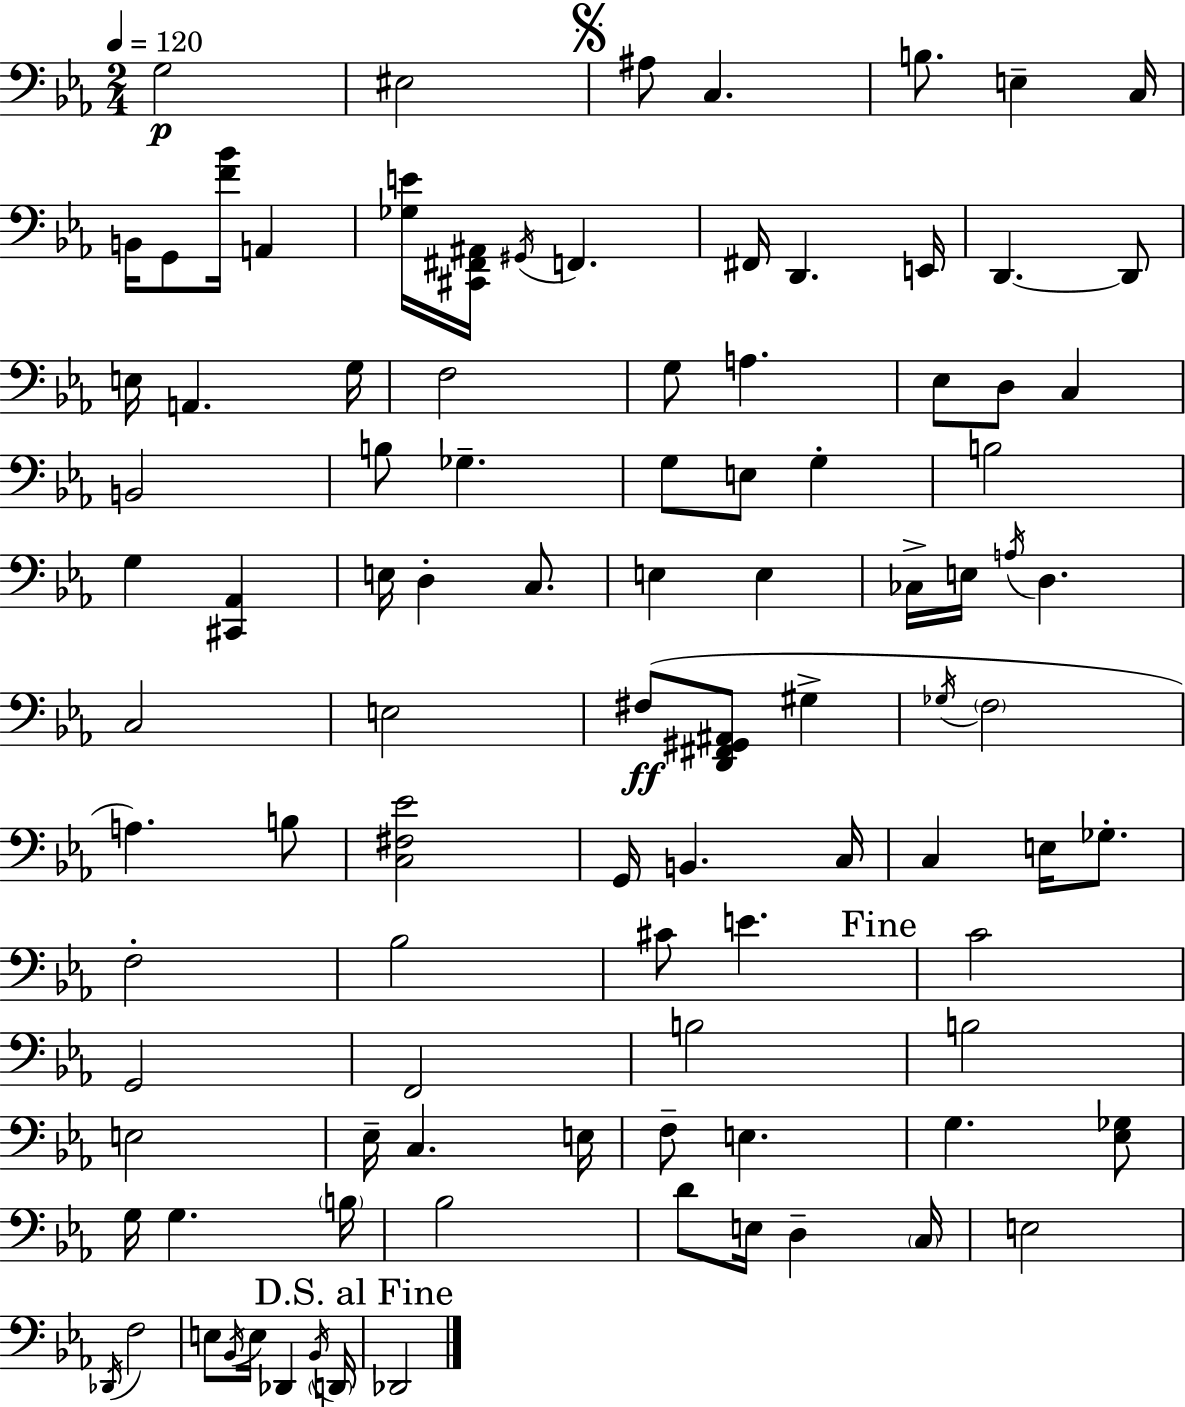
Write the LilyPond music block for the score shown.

{
  \clef bass
  \numericTimeSignature
  \time 2/4
  \key ees \major
  \tempo 4 = 120
  g2\p | eis2 | \mark \markup { \musicglyph "scripts.segno" } ais8 c4. | b8. e4-- c16 | \break b,16 g,8 <f' bes'>16 a,4 | <ges e'>16 <cis, fis, ais,>16 \acciaccatura { gis,16 } f,4. | fis,16 d,4. e,16 | d,4.~ d,8 | \break e16 a,4. g16 | f2 | g8 a4. | ees8 d8 c4 | \break b,2 | b8 ges4.-- | g8 e8 g4-. | b2 | \break g4 <cis, aes,>4 | e16 d4-. c8. | e4 e4 | ces16-> e16 \acciaccatura { a16 } d4. | \break c2 | e2 | fis8(\ff <d, fis, gis, ais,>8 gis4-> | \acciaccatura { ges16 } \parenthesize f2 | \break a4.) b8 | <c fis ees'>2 | g,16 b,4. c16 | c4 e16 ges8.-. | \break f2-. | bes2 | cis'8 e'4. | \once \override Score.RehearsalMark.break-visibility = #begin-of-line-invisible \once \override Score.RehearsalMark.self-alignment-X = #RIGHT \mark "Fine" c'2 | \break g,2 | f,2 | b2 | b2 | \break e2 | ees16-- c4. e16 | f8-- e4. | g4. <ees ges>8 | \break g16 g4. \parenthesize b16 | bes2 | d'8 e16 d4-- \parenthesize c16 | e2 | \break \acciaccatura { des,16 } f2 | e8 \acciaccatura { bes,16 } e16 des,4 \acciaccatura { bes,16 } \parenthesize d,16 | des,2 | \once \override Score.RehearsalMark.break-visibility = #begin-of-line-invisible \once \override Score.RehearsalMark.self-alignment-X = #RIGHT \mark "D.S. al Fine" \bar "|."
}